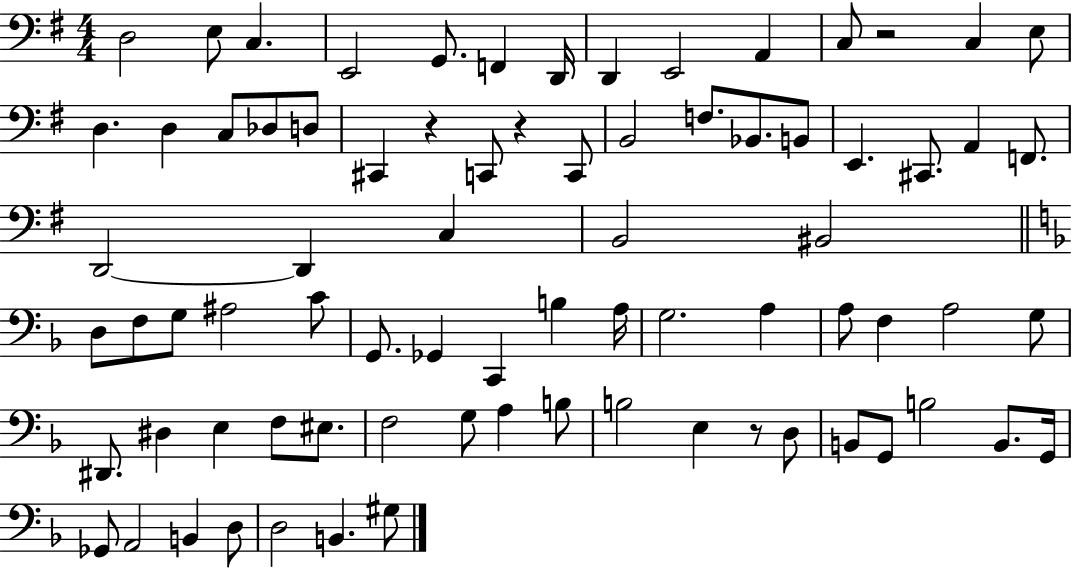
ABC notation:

X:1
T:
M:4/4
L:1/8
K:G clef=bass
D,4 E, C,3 | E,,4 G,,3/2 =F,,2 D,,/2 | D,,2 E,,4 A,,2 | C, z4 C,2 E, |
D,3 D,2 C, _D, =D, | ^C,,2 z2 =C,, z2 =C,, | B,,4 =F,3/2 _B,,3/2 =B,, | E,,3 ^C,,3/2 A,,2 =F,,3/2 |
D,,4- D,,2 C,2 | B,,4 ^B,,4 ||
K:F clef=bass
D, F, G, ^A,4 C | G,,3/2 _G,,2 C,,2 =B,2 A,/2 | G,6 A,2 | A, F,2 A,4 G, |
^D,,3/2 ^D,2 E,2 F, ^E,3/2 | F,4 G, A,2 =B, | =B,4 E,2 z D, | =B,, G,, =B,4 =B,,3/2 G,,/2 |
_G,, A,,4 =B,,2 D, | D,4 =B,,3 ^G, |]